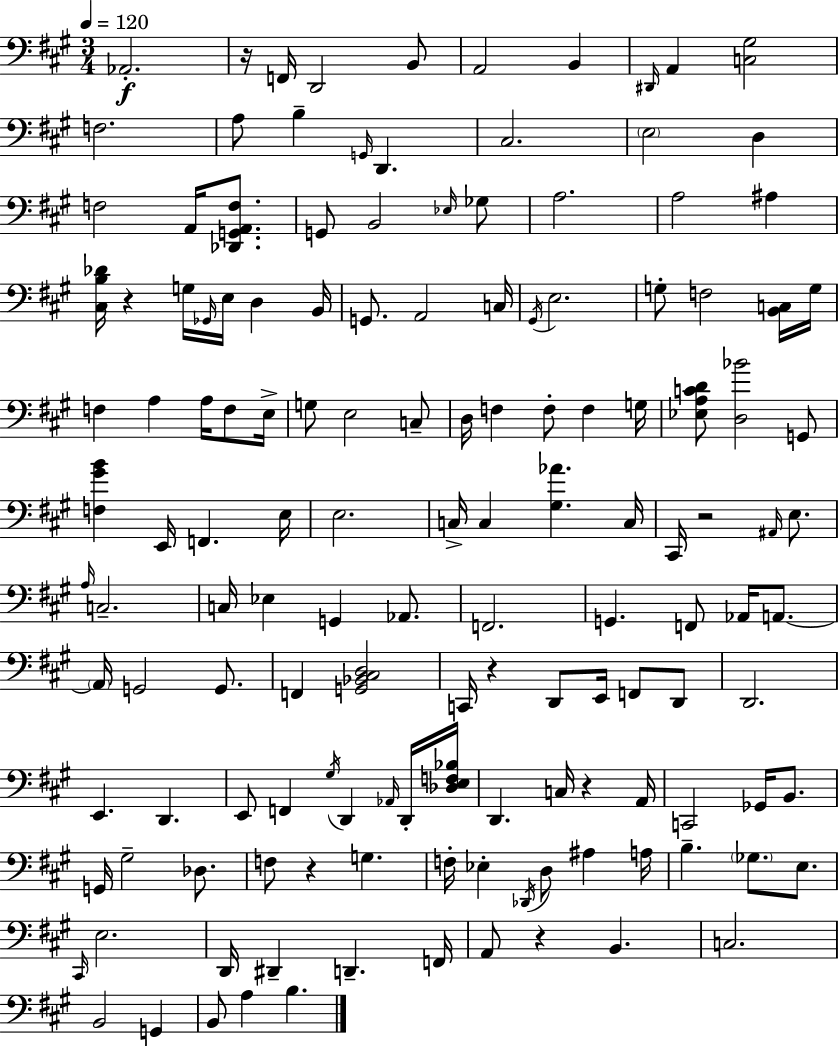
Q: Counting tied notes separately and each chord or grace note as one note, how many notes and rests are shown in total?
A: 142